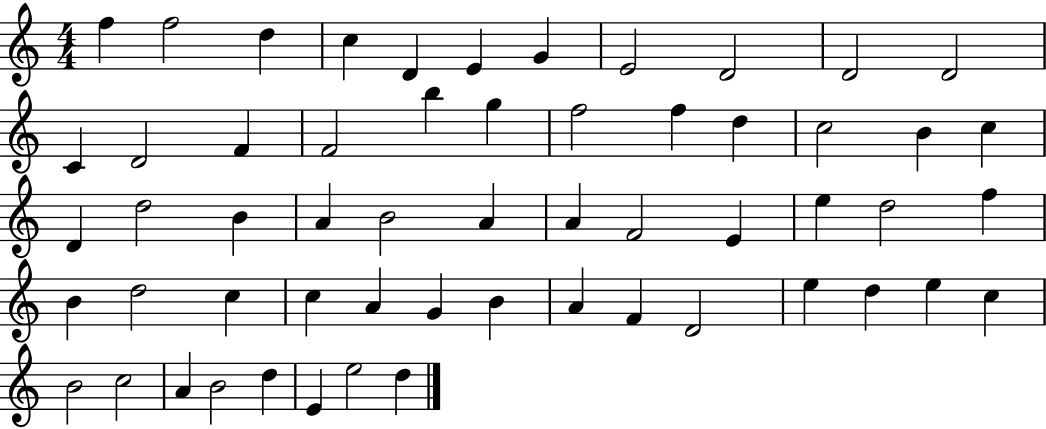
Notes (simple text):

F5/q F5/h D5/q C5/q D4/q E4/q G4/q E4/h D4/h D4/h D4/h C4/q D4/h F4/q F4/h B5/q G5/q F5/h F5/q D5/q C5/h B4/q C5/q D4/q D5/h B4/q A4/q B4/h A4/q A4/q F4/h E4/q E5/q D5/h F5/q B4/q D5/h C5/q C5/q A4/q G4/q B4/q A4/q F4/q D4/h E5/q D5/q E5/q C5/q B4/h C5/h A4/q B4/h D5/q E4/q E5/h D5/q